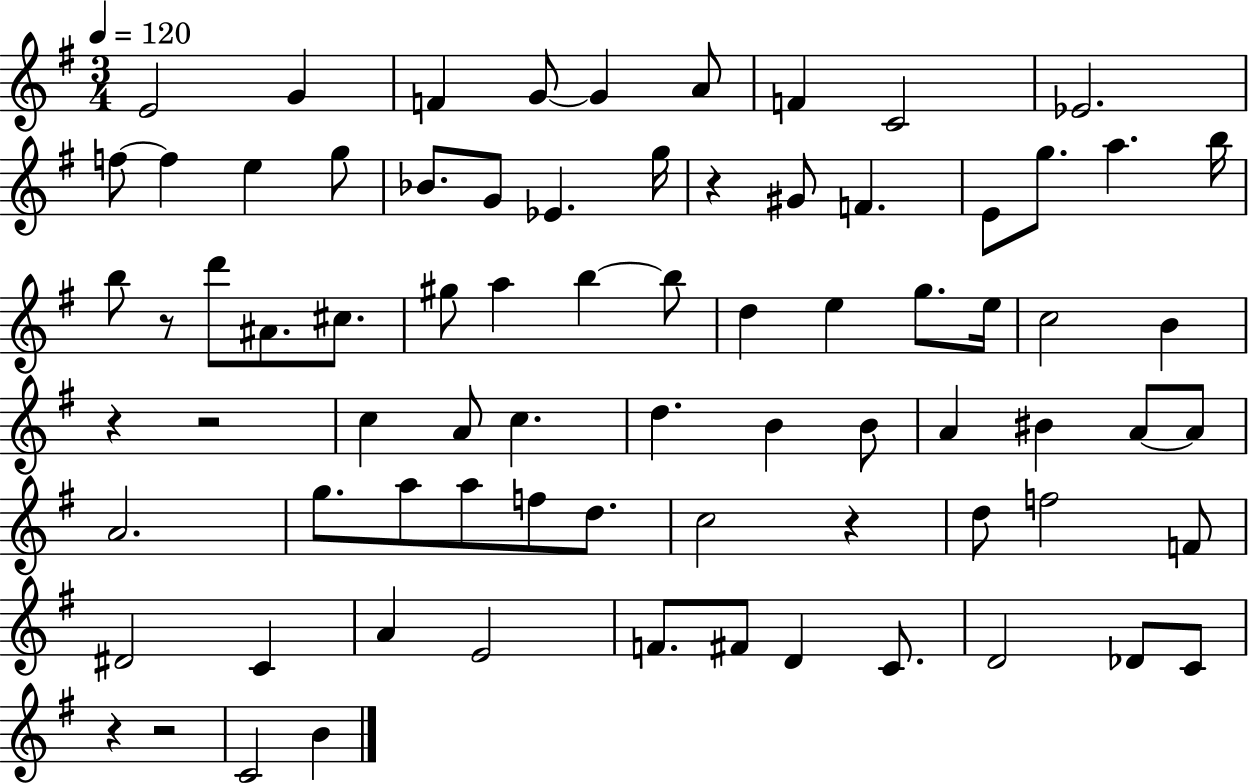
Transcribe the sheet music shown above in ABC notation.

X:1
T:
M:3/4
L:1/8
Q:1/4=120
K:G
E4 G2 | =F2 G- G2 A | =F2 C4 | _E6 |
=f- =f2 e2 g | _B3/2 G _E3 g/2 | z2 ^G =F3 | E g3/2 a3 b/2 |
b z d' ^A3/2 ^c3/2 | ^g a2 b2- b | d2 e2 g3/2 e/2 | c4 B2 |
z2 z4 | c2 A c3 | d3 B2 B | A2 ^B2 A- A |
A6 | g3/2 a a =f d3/2 | c4 z2 | d =f4 =F |
^D4 C2 | A2 E4 | =F3/2 ^F D2 C3/2 | D4 _D C |
z2 z4 | C4 B2 |]